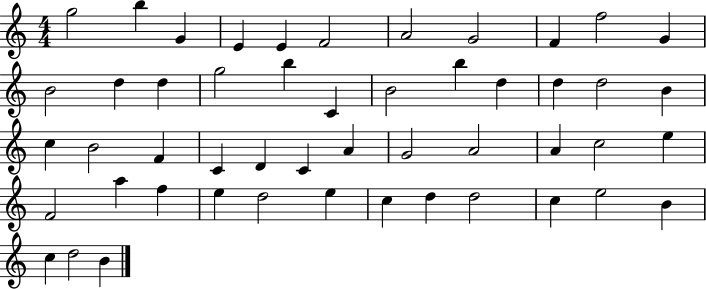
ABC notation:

X:1
T:
M:4/4
L:1/8
K:C
g4 b2 G2 | E2 E2 F4 | A4 G4 | F2 f4 G2 |
B4 d2 d2 | g4 b2 C2 | B4 b2 d2 | d2 d4 B2 |
c2 B4 F2 | C2 D2 C2 A2 | G4 A4 | A2 c4 e2 |
F4 a2 f2 | e2 d4 e2 | c2 d2 d4 | c2 e4 B2 |
c2 d4 B2 |]